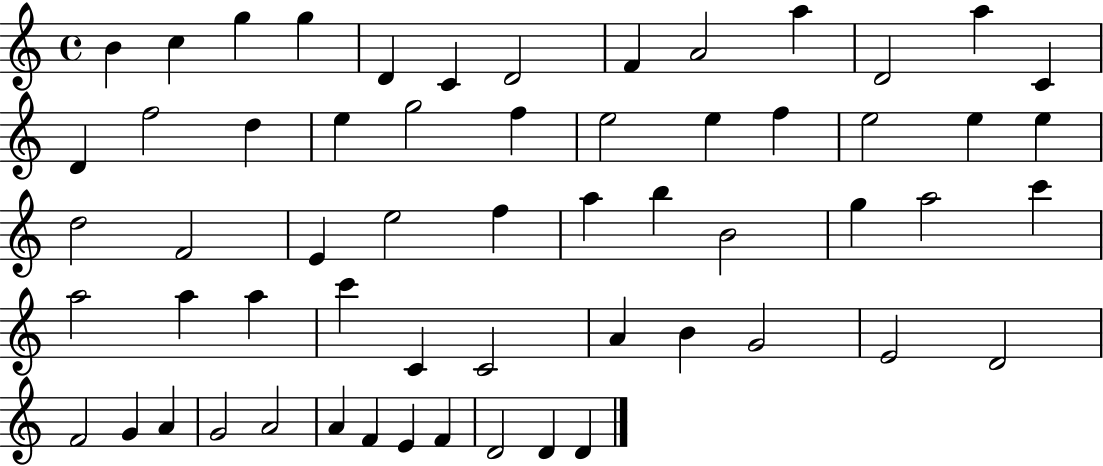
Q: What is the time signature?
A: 4/4